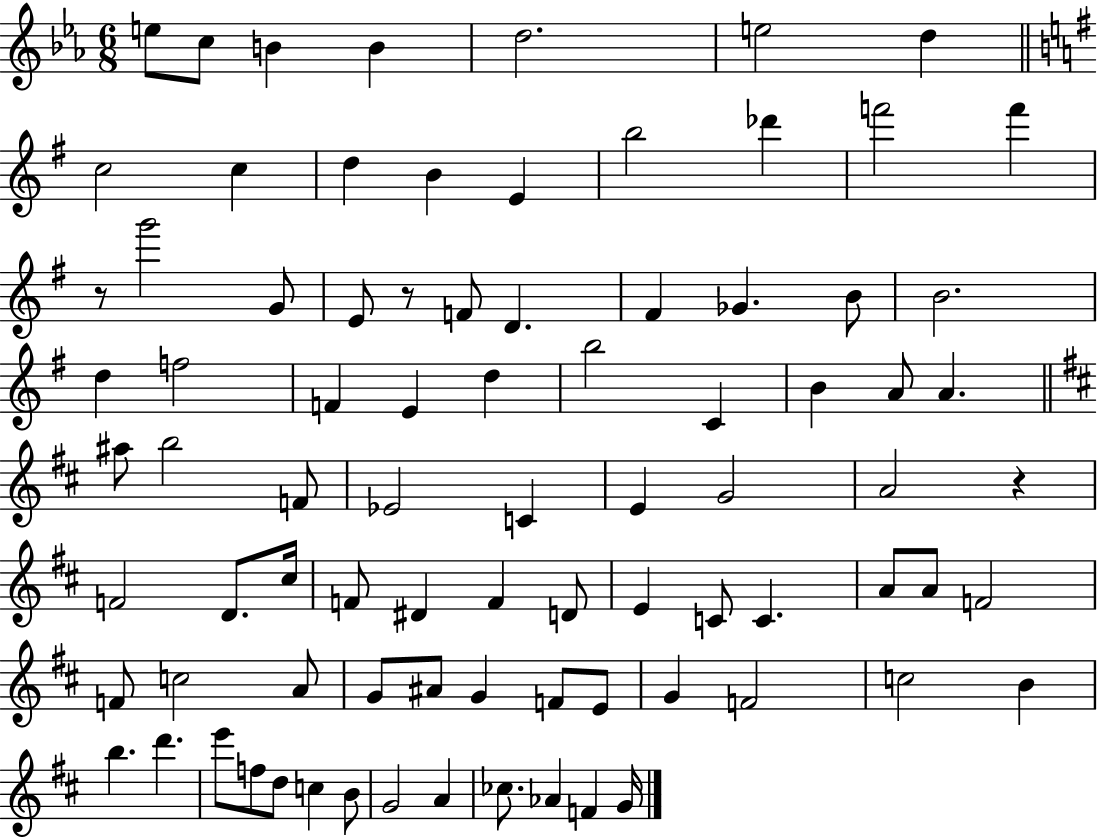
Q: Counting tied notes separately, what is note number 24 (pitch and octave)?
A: B4